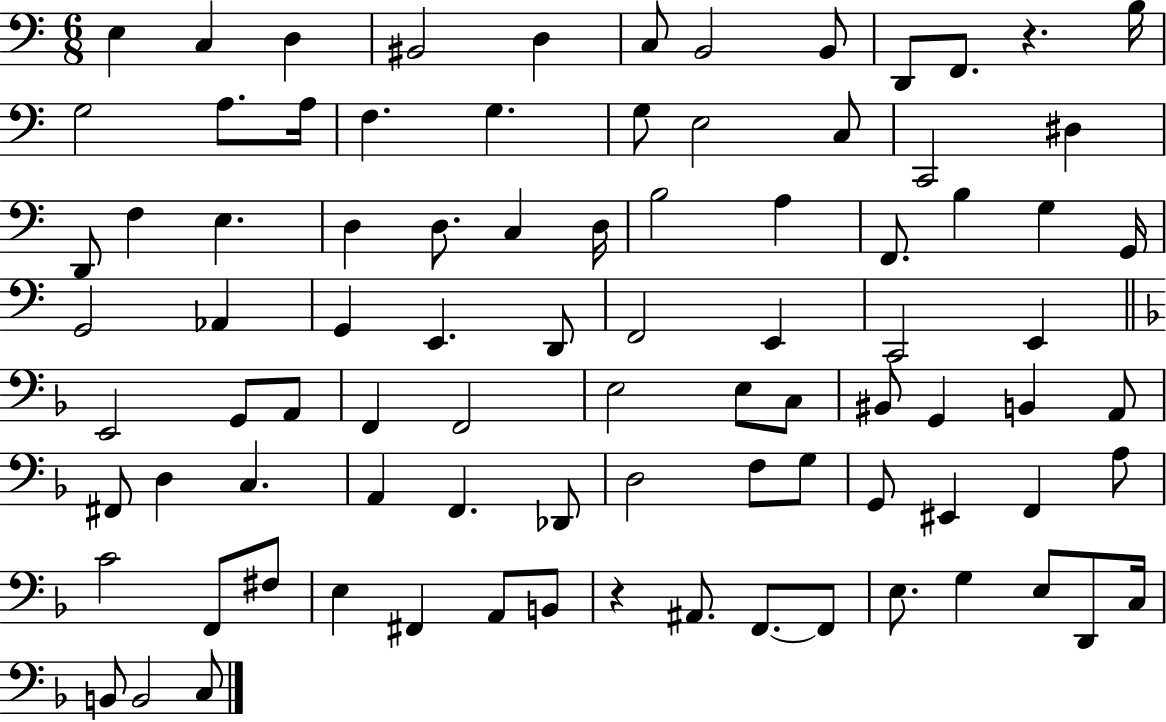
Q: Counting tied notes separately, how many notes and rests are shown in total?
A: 88